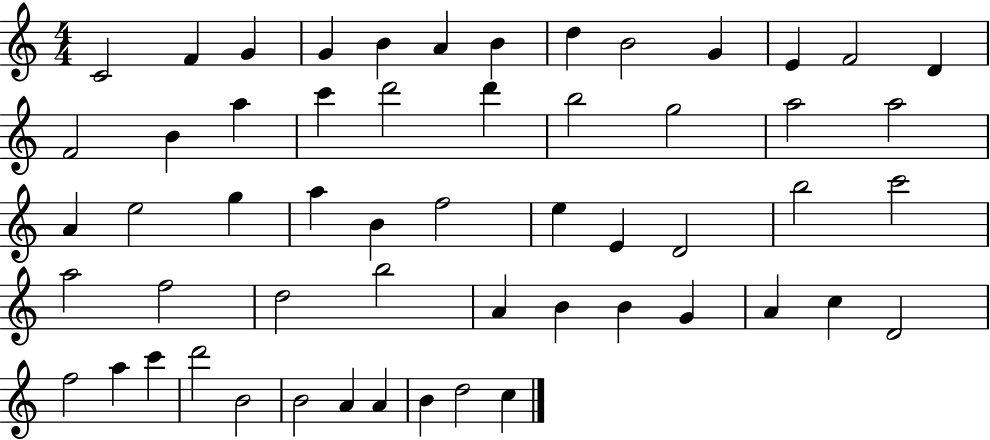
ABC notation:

X:1
T:
M:4/4
L:1/8
K:C
C4 F2 G2 | G2 B2 A2 B2 | d2 B4 G2 | E2 F4 D2 |
F4 B2 a2 | c'2 d'4 d'2 | b4 g4 | a4 a4 |
A2 e4 g2 | a2 B2 f4 | e2 E2 D4 | b4 c'4 |
a4 f4 | d4 b4 | A2 B2 B2 G2 | A2 c2 D4 |
f4 a2 c'2 | d'4 B4 | B4 A2 A2 | B2 d4 c2 |]